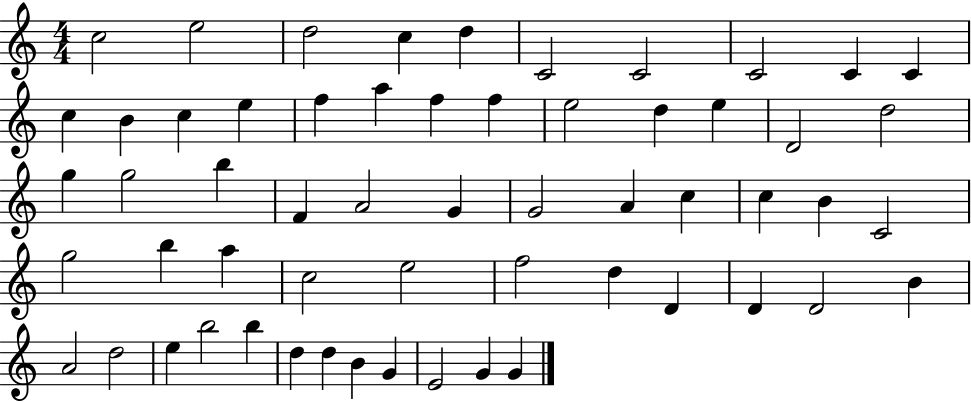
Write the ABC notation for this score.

X:1
T:
M:4/4
L:1/8
K:C
c4 e4 | d4 c2 d2 | C4 C4 | C4 C2 C2 |
c2 B2 c2 e2 | f2 a2 f2 f2 | e4 d2 e2 | D4 d4 |
g2 g4 b2 | F2 A4 G2 | G4 A2 c2 | c2 B2 C4 |
g4 b2 a2 | c4 e4 | f4 d2 D2 | D2 D4 B2 |
A4 d4 | e2 b4 b2 | d2 d2 B2 G2 | E4 G2 G2 |]